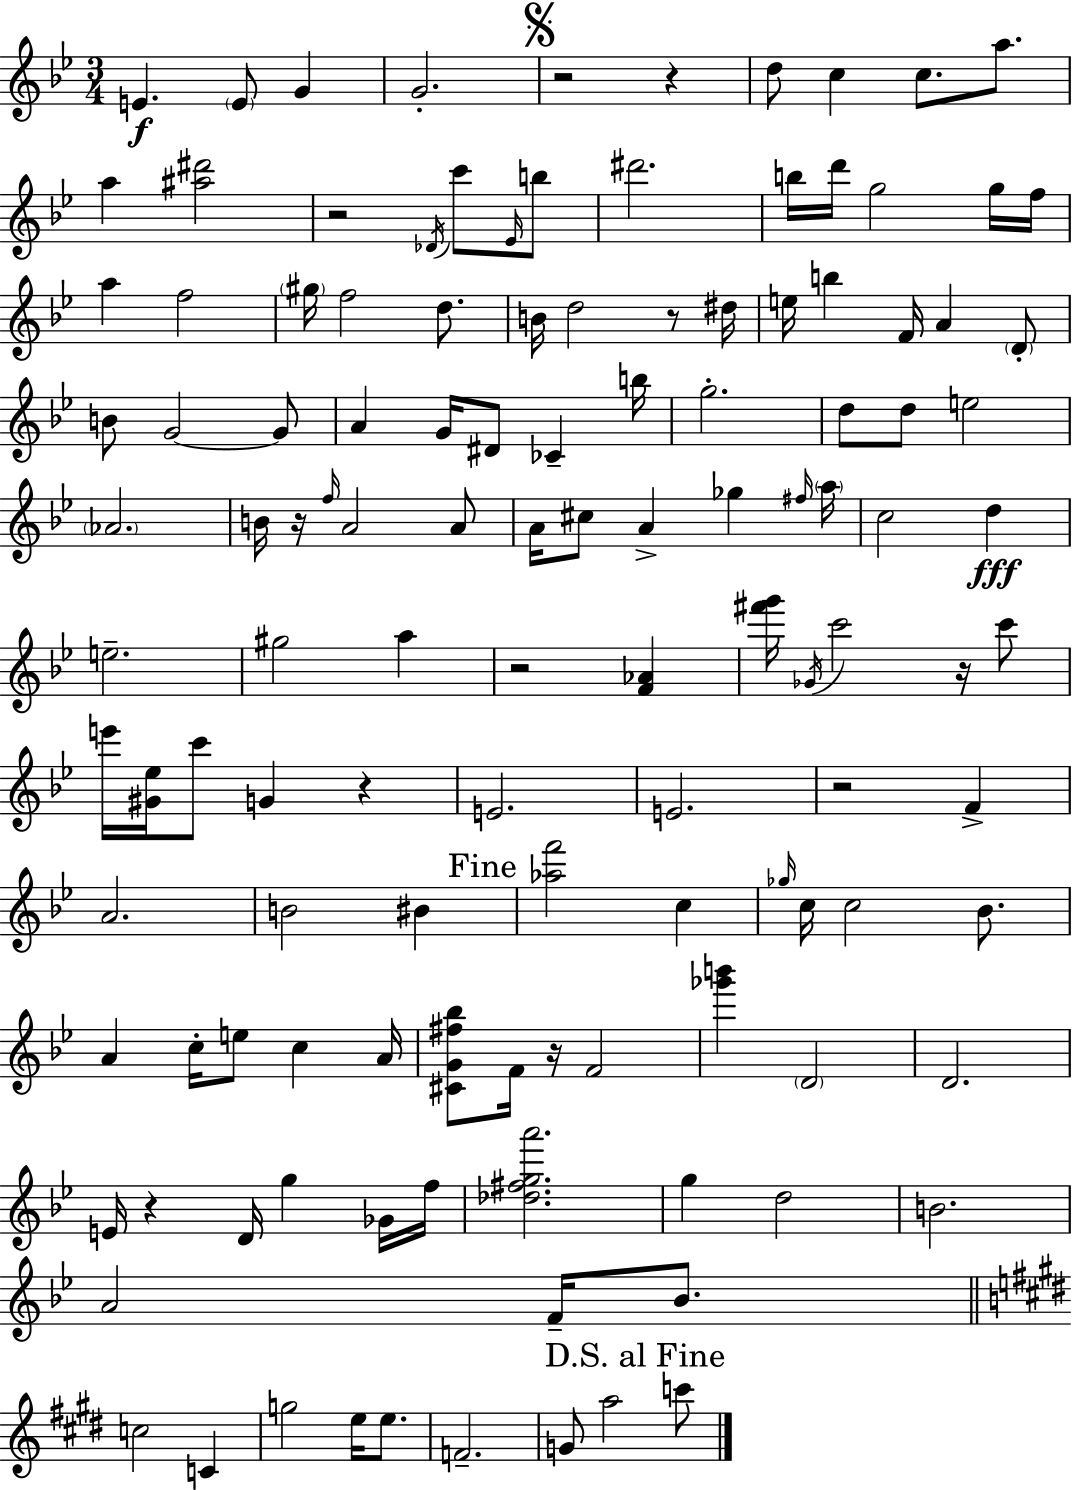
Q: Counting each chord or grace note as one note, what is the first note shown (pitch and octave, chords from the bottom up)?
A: E4